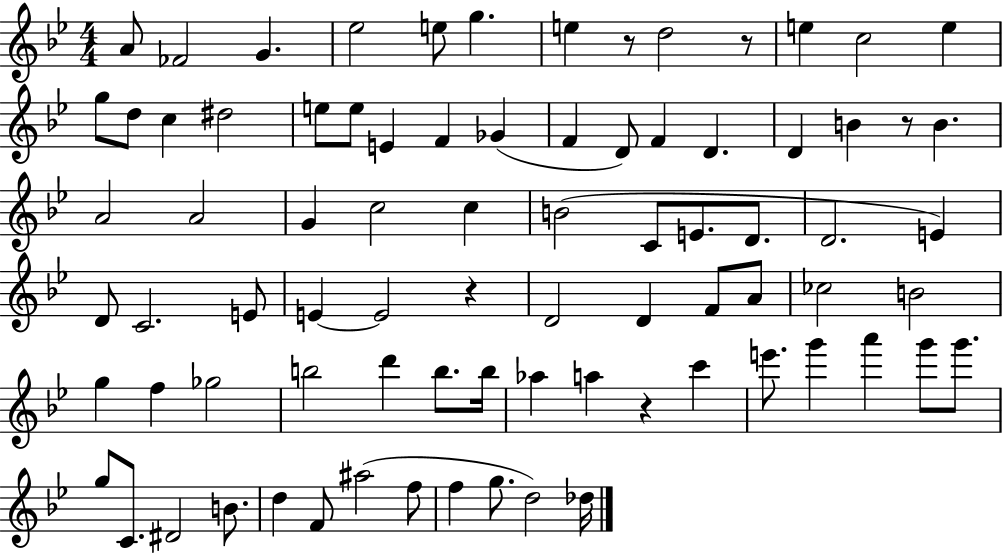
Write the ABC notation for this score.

X:1
T:
M:4/4
L:1/8
K:Bb
A _F4 G3 | e4 =e g3 | =e2 z d4 z | =e2 c4 =e2 |
g d c2 ^d4 | =e =e =E2 F2 (_G2 | F2 D) F2 D3 | D2 =B2 z =B3 |
A4 A4 | G2 c4 c2 | (=B4 C =E3/2 D3/2 | D6 =E2) |
D C6 =E | =E2- =E4 z2 | D4 D2 F A | _c4 =B4 |
g2 f2 _g4 | =b4 d'2 =b3/2 =b/2 | _a2 =a2 z2 c'2 | =e'3/2 g'2 a'2 g' g'3/2 |
g C3/2 ^D4 =B3/2 | d2 F (^a4 f | f2 g3/2 d4) _d/2 |]